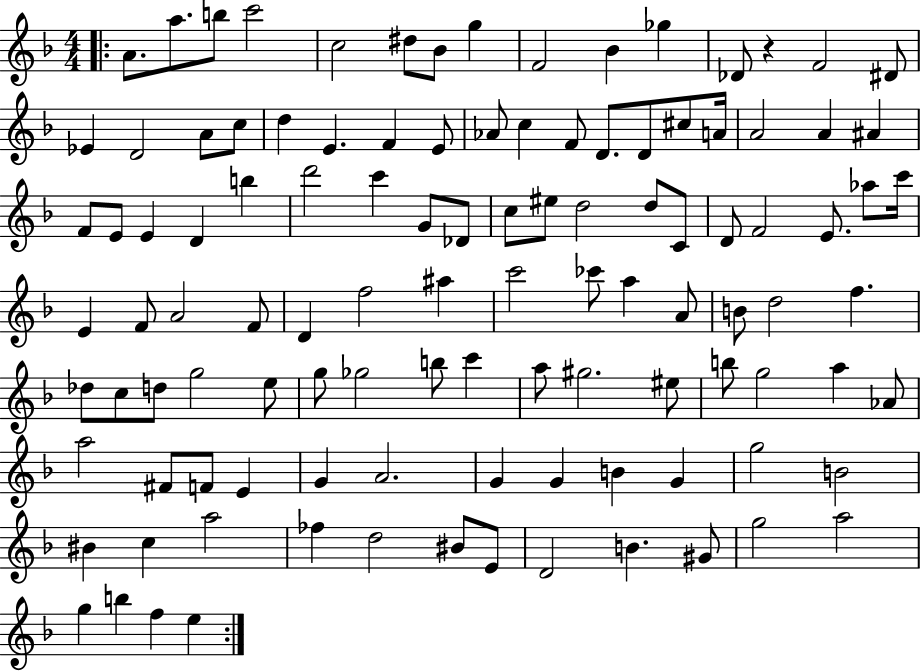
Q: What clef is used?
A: treble